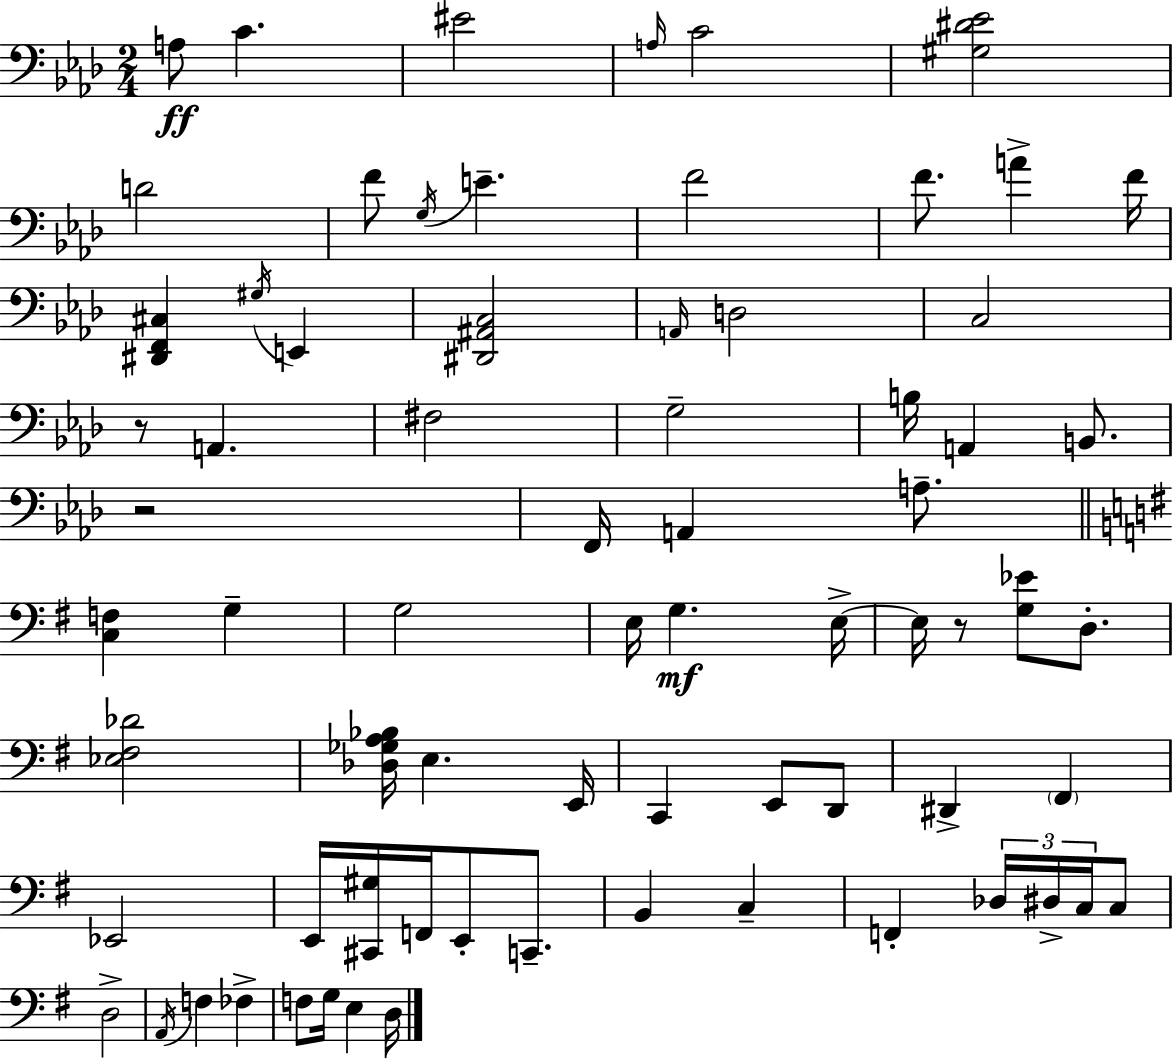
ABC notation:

X:1
T:
M:2/4
L:1/8
K:Fm clef=bass
!ff!=A, C3 | ^E4 | {=A,/2} C4 | [^G,^DE]4 |
=D4 | F {/G,/2} !tenuto!=E3 | F4 | F3/2 !accent!=A2 F/2 |
[^D,,F,,^C,]2 {/^G,/2} =E,,2 | [^D,,^A,,C,]4 | {=A,,/2} =D,4 | C,4 |
z =A,,3 | ^F,4 | !tenuto!G,4 | =B,/2 =A,,2 =B,,3/2 |
z4 | F,,/2 =A,,2 !tenuto!=A,3/2 ||
K:Em clef=bass
[C,=F,]2 !tenuto!G,2 | G,4 | E,/2 !mf!G,3 !accent!E,/2- | E,/2 z [G,_E] .D,3/2 |
[_E,F,_D]4 | [_D,_G,A,_B,]/2 E,3 E,,/2 | C,,2 E,, D,, | !accent!^D,,2 F,,2 |
_E,,4 | E,,/2 [^C,,^G,]/2 =F,,/2 .E,, !tenuto!=C,,3/2 | B,,2 !tenuto!C,2 | .=F,,2 (3_D,/2 !accent!^D,/2 C,/2 C, |
!accent!D,4 | {/A,,/2} =F,2 !accent!_F,2 | =F, G,/2 E,2 D,/2 |]